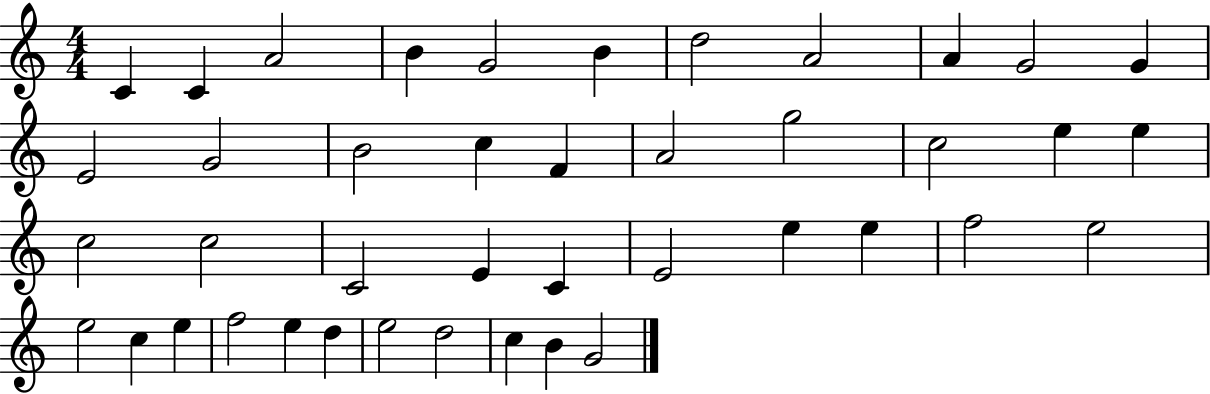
X:1
T:
M:4/4
L:1/8
K:C
C2 C2 A4 | B2 G4 B2 | d4 A4 | A2 G4 G2 |
E4 G4 | B4 c2 F2 | A4 g4 | c4 e2 e2 |
c4 c4 | C4 E2 C2 | E4 e2 e2 | f4 e4 |
e4 c2 e2 | f4 e2 d2 | e4 d4 | c2 B2 G4 |]